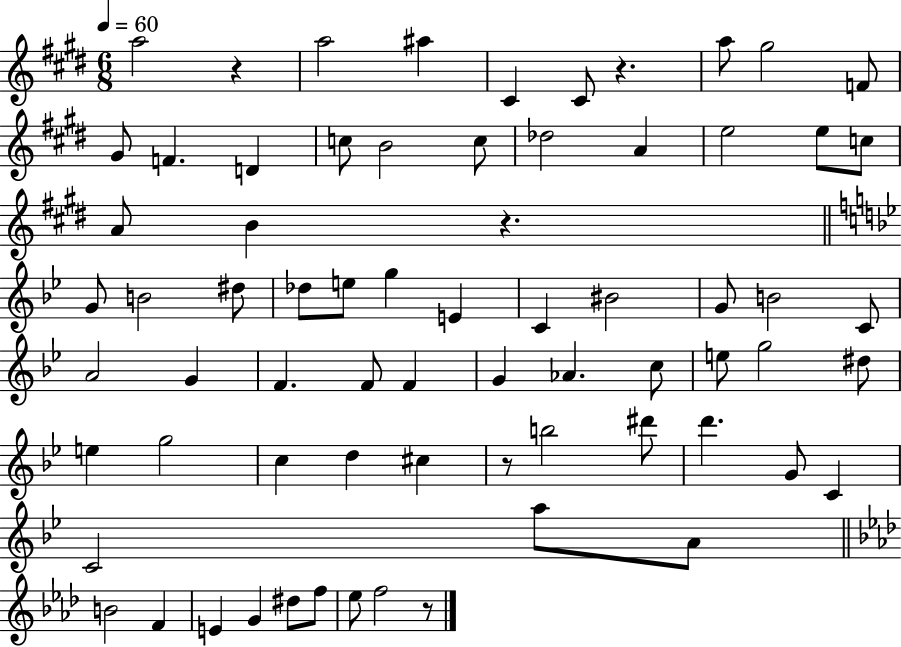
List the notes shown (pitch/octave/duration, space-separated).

A5/h R/q A5/h A#5/q C#4/q C#4/e R/q. A5/e G#5/h F4/e G#4/e F4/q. D4/q C5/e B4/h C5/e Db5/h A4/q E5/h E5/e C5/e A4/e B4/q R/q. G4/e B4/h D#5/e Db5/e E5/e G5/q E4/q C4/q B#4/h G4/e B4/h C4/e A4/h G4/q F4/q. F4/e F4/q G4/q Ab4/q. C5/e E5/e G5/h D#5/e E5/q G5/h C5/q D5/q C#5/q R/e B5/h D#6/e D6/q. G4/e C4/q C4/h A5/e A4/e B4/h F4/q E4/q G4/q D#5/e F5/e Eb5/e F5/h R/e